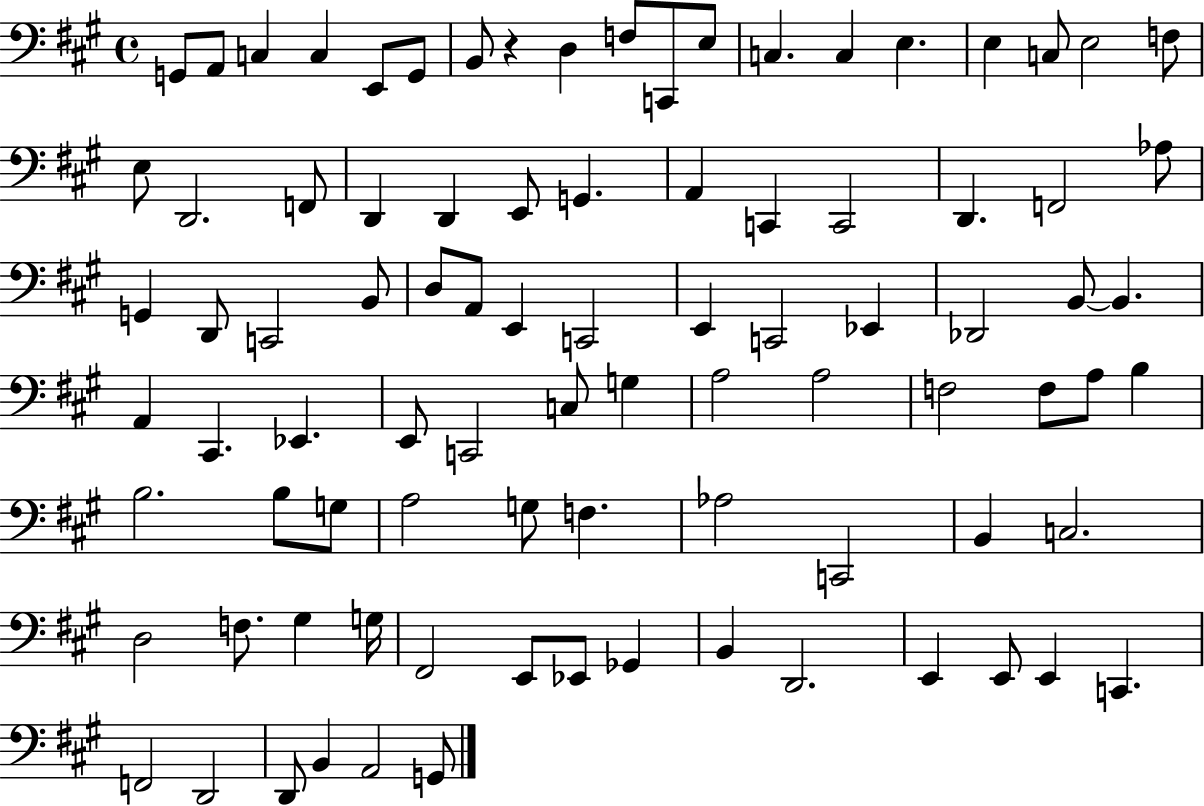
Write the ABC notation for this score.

X:1
T:
M:C
L:1/8
K:A clef=bass
=G,, A,, =C,2 =C,2 E,, =G,, | B,, z2 D,2 =F, =C,, E, | =C,3 =C,2 E,3 | E,2 =C, E,4 =F, |
E, D,,6 =F,, | D,,2 D,,2 E,, =G,,3 | A,,2 =C,,2 =C,,4 | D,,3 =F,,4 _A, |
=G,,2 D,, =C,,4 B,, | D, A,, E,,2 =C,,4 | E,,2 =C,,4 _E,,2 | _D,,4 B,,- B,,3 |
A,,2 C,,3 _E,,3 | E,, =C,,4 =C, =G,2 | A,4 A,4 | =F,4 =F, A, B,2 |
B,6 B, =G, | A,4 =G, =F,3 | _A,4 =C,,4 | B,,2 =C,6 |
D,4 =F,3/2 G,2 =G,/2 | F,,4 E,, _E,, _G,,2 | B,,2 D,,6 | E,,2 E,, E,,2 =C,,3 |
=F,,4 D,,4 | D,, B,,2 A,,4 =G,, |]